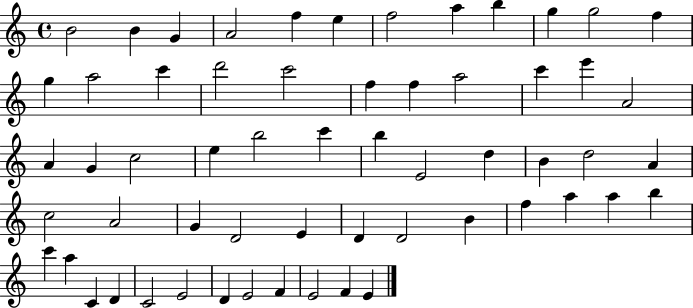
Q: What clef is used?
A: treble